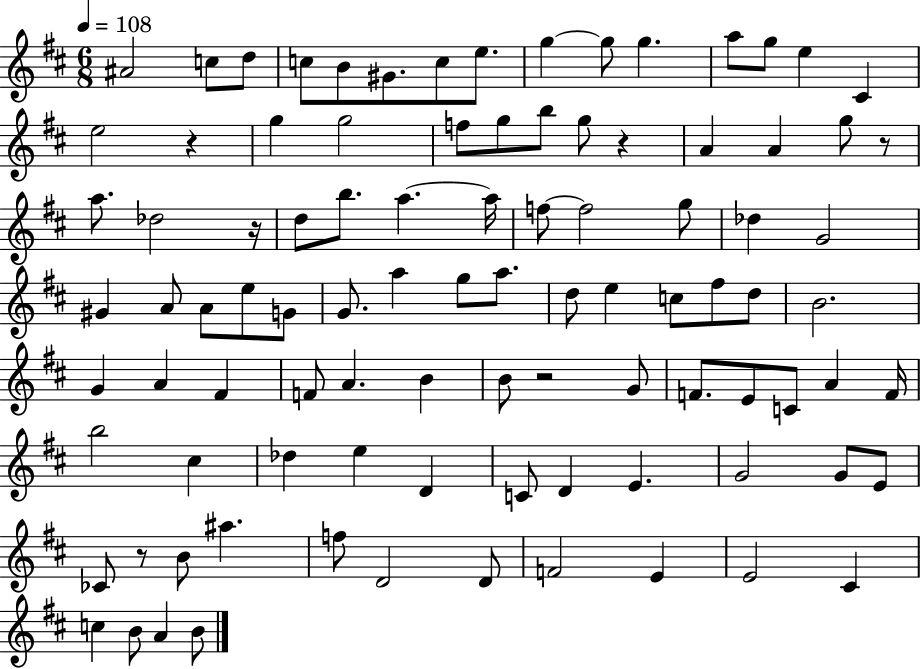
A#4/h C5/e D5/e C5/e B4/e G#4/e. C5/e E5/e. G5/q G5/e G5/q. A5/e G5/e E5/q C#4/q E5/h R/q G5/q G5/h F5/e G5/e B5/e G5/e R/q A4/q A4/q G5/e R/e A5/e. Db5/h R/s D5/e B5/e. A5/q. A5/s F5/e F5/h G5/e Db5/q G4/h G#4/q A4/e A4/e E5/e G4/e G4/e. A5/q G5/e A5/e. D5/e E5/q C5/e F#5/e D5/e B4/h. G4/q A4/q F#4/q F4/e A4/q. B4/q B4/e R/h G4/e F4/e. E4/e C4/e A4/q F4/s B5/h C#5/q Db5/q E5/q D4/q C4/e D4/q E4/q. G4/h G4/e E4/e Cb4/e R/e B4/e A#5/q. F5/e D4/h D4/e F4/h E4/q E4/h C#4/q C5/q B4/e A4/q B4/e